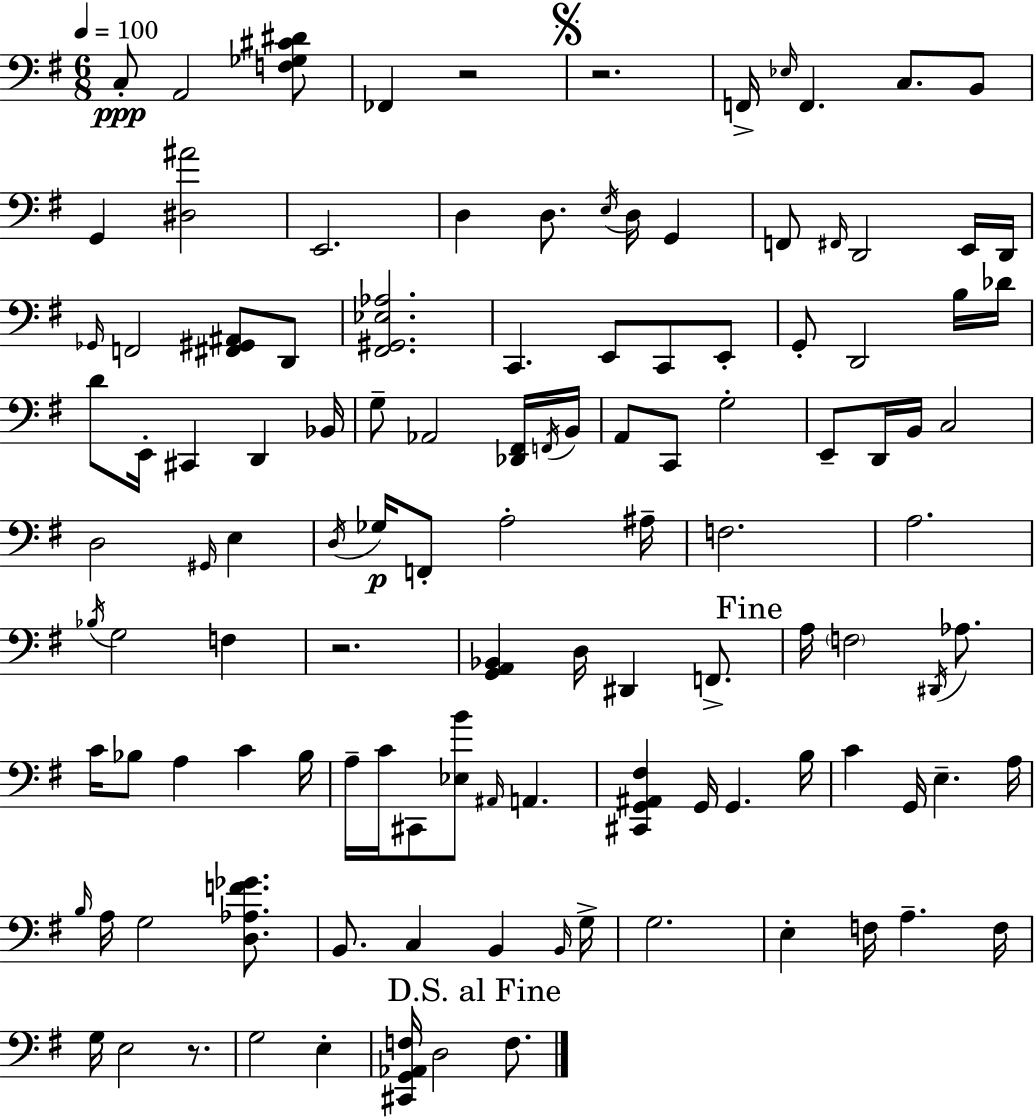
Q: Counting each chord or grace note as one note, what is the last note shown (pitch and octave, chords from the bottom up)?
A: F3